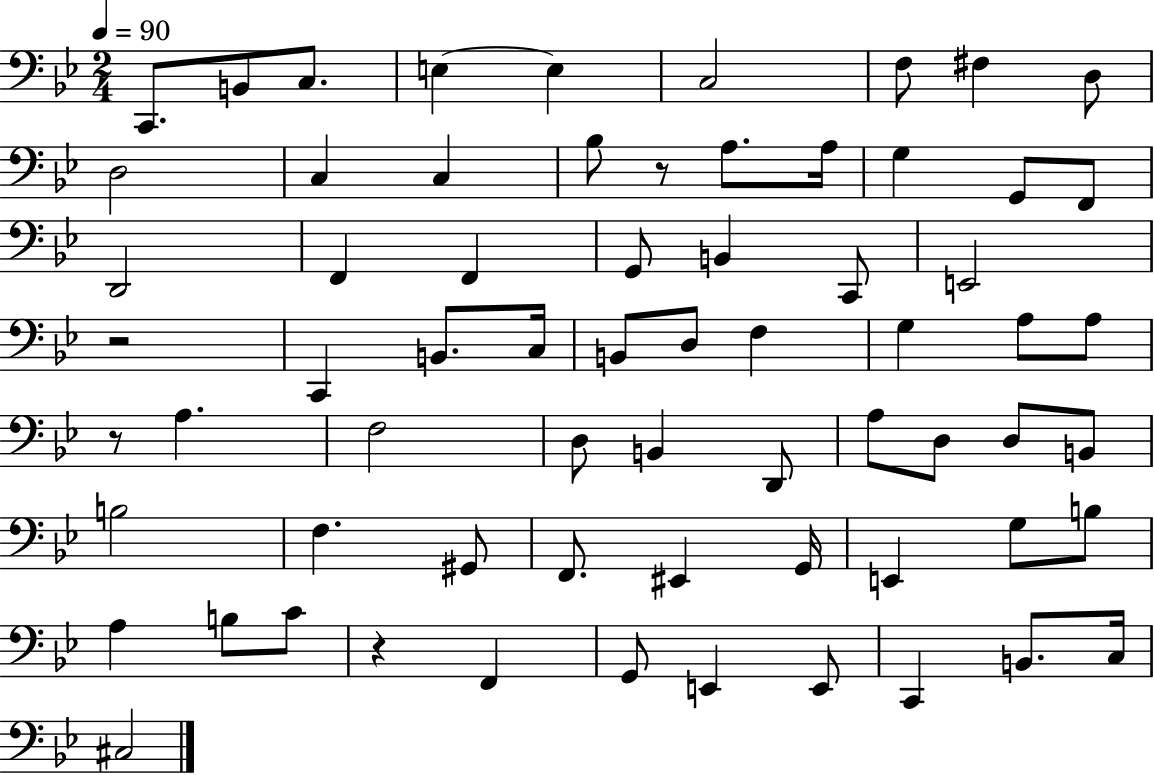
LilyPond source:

{
  \clef bass
  \numericTimeSignature
  \time 2/4
  \key bes \major
  \tempo 4 = 90
  c,8. b,8 c8. | e4~ e4 | c2 | f8 fis4 d8 | \break d2 | c4 c4 | bes8 r8 a8. a16 | g4 g,8 f,8 | \break d,2 | f,4 f,4 | g,8 b,4 c,8 | e,2 | \break r2 | c,4 b,8. c16 | b,8 d8 f4 | g4 a8 a8 | \break r8 a4. | f2 | d8 b,4 d,8 | a8 d8 d8 b,8 | \break b2 | f4. gis,8 | f,8. eis,4 g,16 | e,4 g8 b8 | \break a4 b8 c'8 | r4 f,4 | g,8 e,4 e,8 | c,4 b,8. c16 | \break cis2 | \bar "|."
}